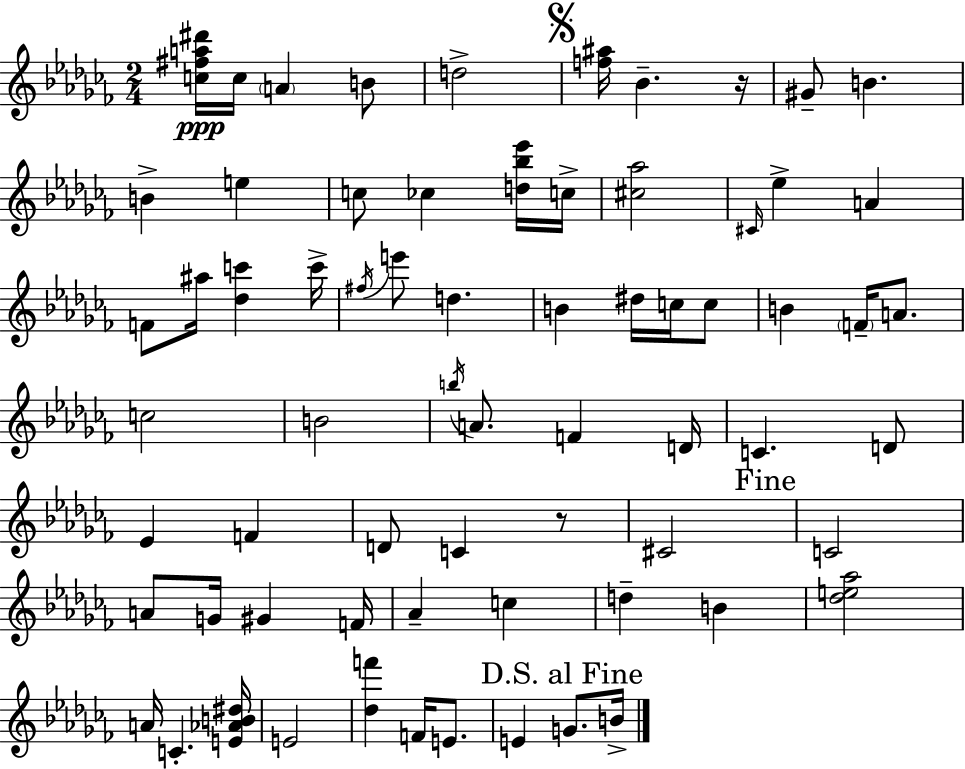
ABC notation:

X:1
T:
M:2/4
L:1/8
K:Abm
!ppp![=c^f=a^d']/2 =c/2 =A2 =B | !accent!=d4 !segno!| [=f^a]/2 !tenuto!B3 z/2 | !tenuto!^G =B3 |
!accent!=B2 =e2 | =c _c2 [=dbe']/2 !accent!=c/2 | [^ca]4 | {^C/2} !accent!e2 =A2 |
=F ^a/2 [d=c']2 !accent!=c'/2 | {/^f/2} =e' =d3 | =B2 ^d/2 =c/2 =c | =B2 !tenuto!=F/2 =A3/2 |
=c4 | =B4 | {/=b/2} =A3/2 =F2 =D/2 | =C3 =D |
E2 =F2 | =D =C2 z | ^C4 "^Fine"| =C4 |
=A =G/2 ^G2 =F/2 | !tenuto!A2 =c2 | !tenuto!=d2 =B2 | [d=ea]4 |
=A/2 .=C3 [=E_A=B^d]/2 | =E4 | [d=f']2 =F/2 =E3/2 | =E2 =G3/2 !accent!=B/2 "^D.S. al Fine"|]